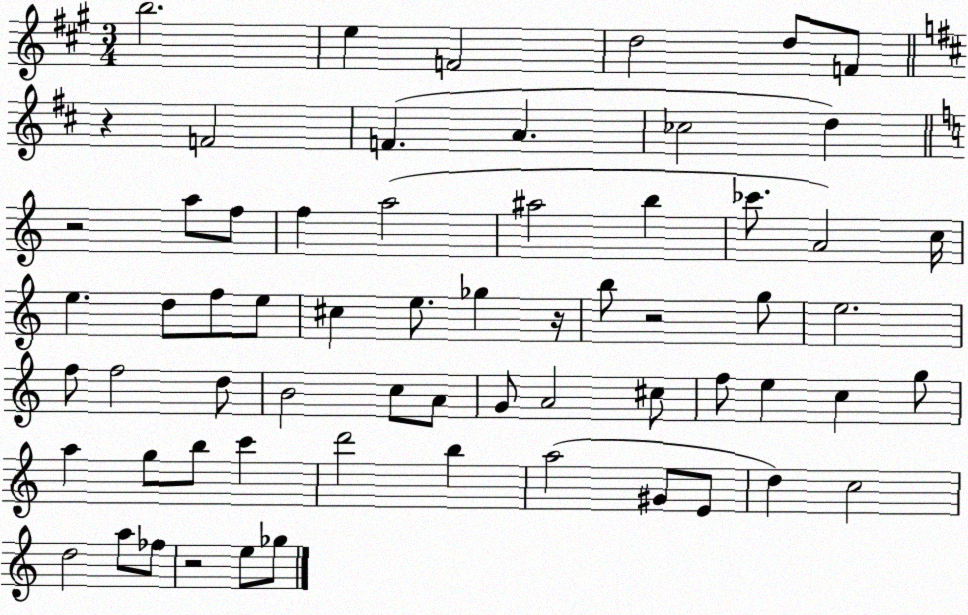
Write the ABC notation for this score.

X:1
T:
M:3/4
L:1/8
K:A
b6 | e2 =F4 | d4 d =F ||
K:D
z2 =F4 | (=F3 A3 | _c4 d2) ||
K:C
z4 a f | f2 (a4 | ^a4 b2 | _c'3/2 A4) =c/2 |
e3 d f e | ^c2 e3/2 _g2 z/2 | b z4 g | e6 |
f f4 d | B4 c A | G A4 ^c | f e2 c2 g |
a2 g b c'2 | d'4 b2 | (a4 ^G E | d2) c4 |
d4 a _f | z4 e _g |]